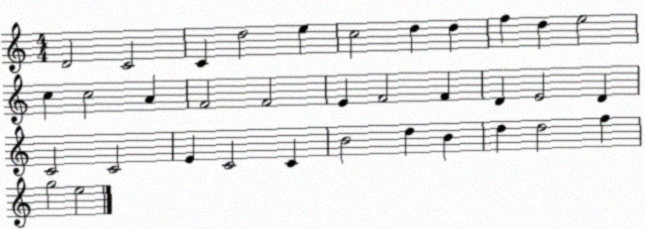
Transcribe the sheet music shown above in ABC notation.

X:1
T:
M:4/4
L:1/8
K:C
D4 C4 | C2 d4 e2 | c4 d2 d2 | f2 d2 e4 |
c2 c4 A2 | F4 F4 | E2 F4 F2 | D2 E4 D2 |
C4 C4 | E2 C4 C2 | B4 d2 B2 | d2 d4 f2 |
g4 e4 |]